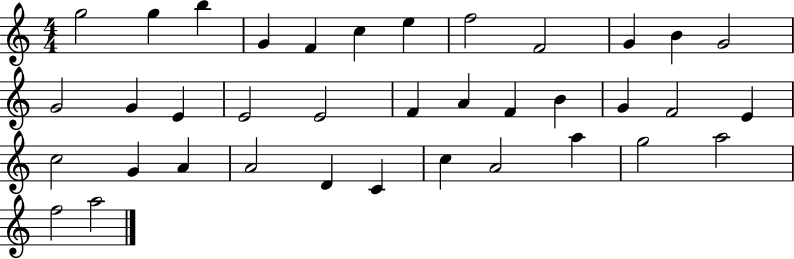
G5/h G5/q B5/q G4/q F4/q C5/q E5/q F5/h F4/h G4/q B4/q G4/h G4/h G4/q E4/q E4/h E4/h F4/q A4/q F4/q B4/q G4/q F4/h E4/q C5/h G4/q A4/q A4/h D4/q C4/q C5/q A4/h A5/q G5/h A5/h F5/h A5/h